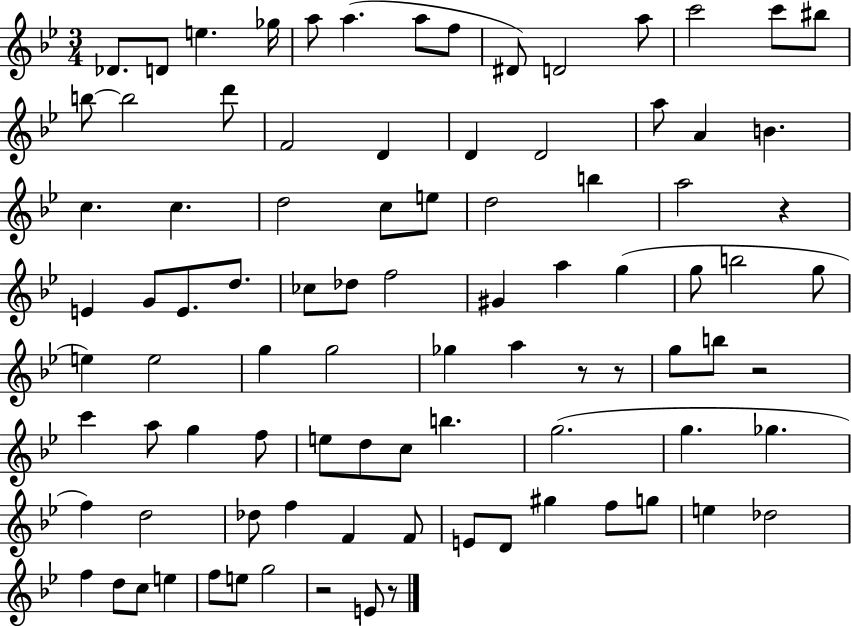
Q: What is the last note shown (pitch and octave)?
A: E4